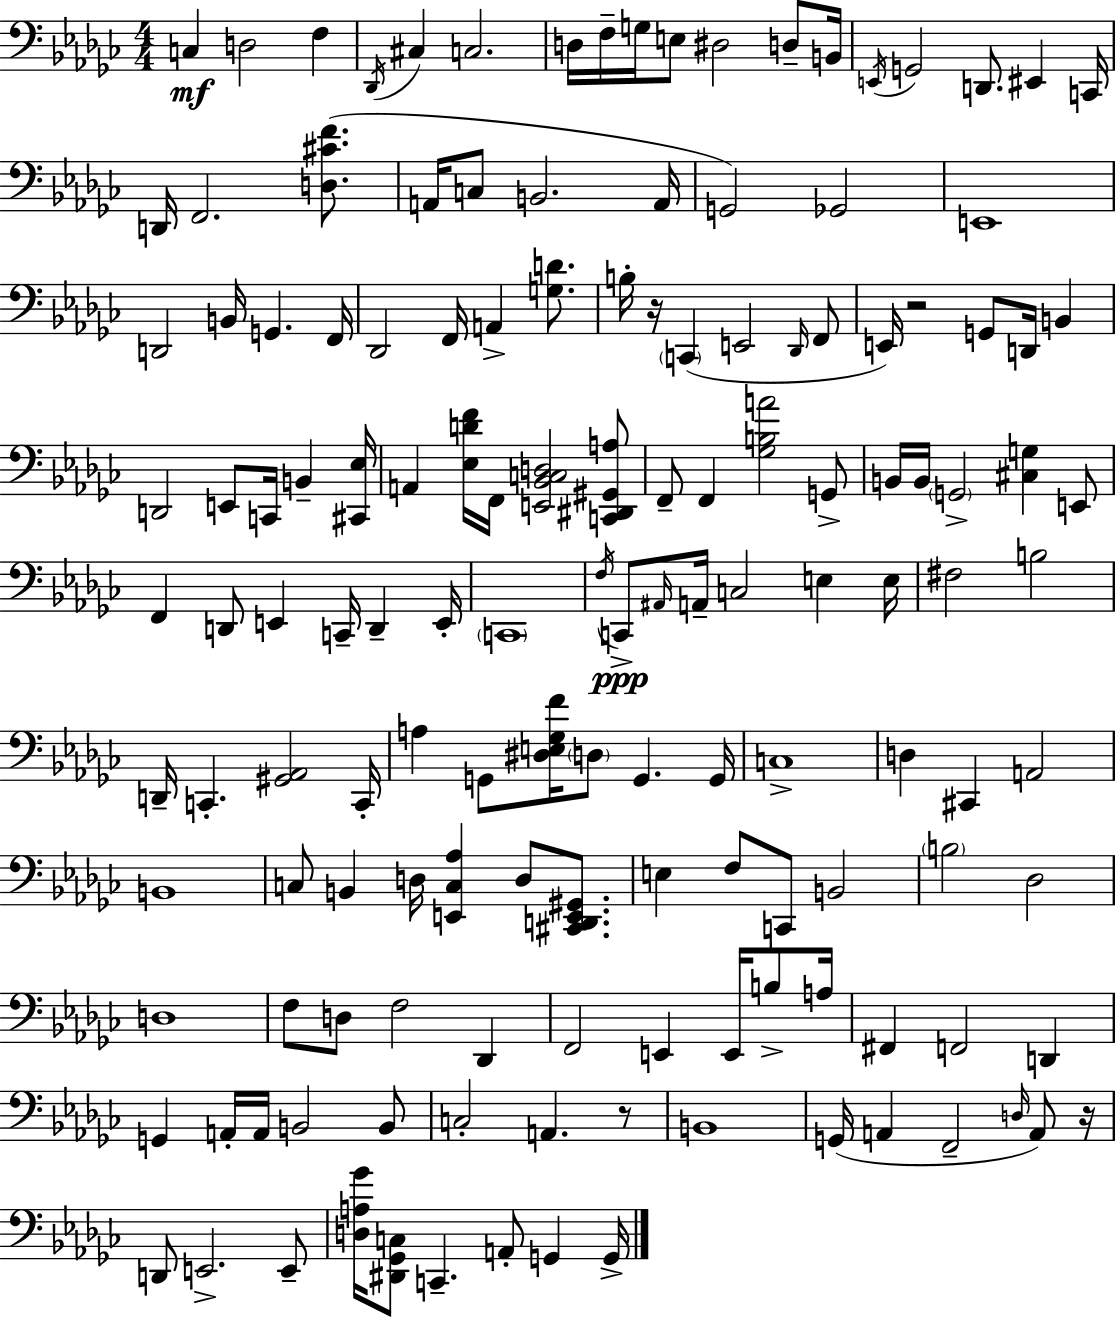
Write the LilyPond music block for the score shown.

{
  \clef bass
  \numericTimeSignature
  \time 4/4
  \key ees \minor
  c4\mf d2 f4 | \acciaccatura { des,16 } cis4 c2. | d16 f16-- g16 e8 dis2 d8-- b,16 | \acciaccatura { e,16 } g,2 d,8. eis,4 c,16 | \break d,16 f,2. <d cis' f'>8.( | a,16 c8 b,2. a,16 | g,2) ges,2 | e,1 | \break d,2 b,16 g,4. f,16 | des,2 f,16 a,4-> <g d'>8. | b16-. r16 \parenthesize c,4( e,2 \grace { des,16 } f,8 | e,16) r2 g,8 d,16 b,4 | \break d,2 e,8 c,16 b,4-- <cis, ees>16 | a,4 <ees d' f'>16 f,16 <e, bes, c d>2 <c, dis, gis, a>8 | f,8-- f,4 <ges b a'>2 g,8-> | b,16 b,16 \parenthesize g,2-> <cis g>4 e,8 | \break f,4 d,8 e,4 c,16-- d,4-- e,16-. | \parenthesize c,1 | \acciaccatura { f16 }\ppp c,8-> \grace { ais,16 } a,16-- c2 e4 e16 | fis2 b2 | \break d,16-- c,4.-. <gis, aes,>2 c,16-. | a4 g,8 <dis e ges f'>16 \parenthesize d8 g,4. g,16 | c1-> | d4 cis,4 a,2 | \break b,1 | c8 b,4 d16 <e, c aes>4 d8 <cis, d, e, gis,>8. | e4 f8 c,8 b,2 | \parenthesize b2 des2 | \break d1 | f8 d8 f2 des,4 | f,2 e,4 e,16 b8-> a16 | fis,4 f,2 d,4 | \break g,4 a,16-. a,16 b,2 b,8 | c2-. a,4. r8 | b,1 | g,16( a,4 f,2-- \grace { d16 }) a,8 r16 | \break d,8 e,2.-> e,8-- | <d a ges'>16 <dis, ges, c>8 c,4.-- a,8-. g,4 g,16-> | \bar "|."
}